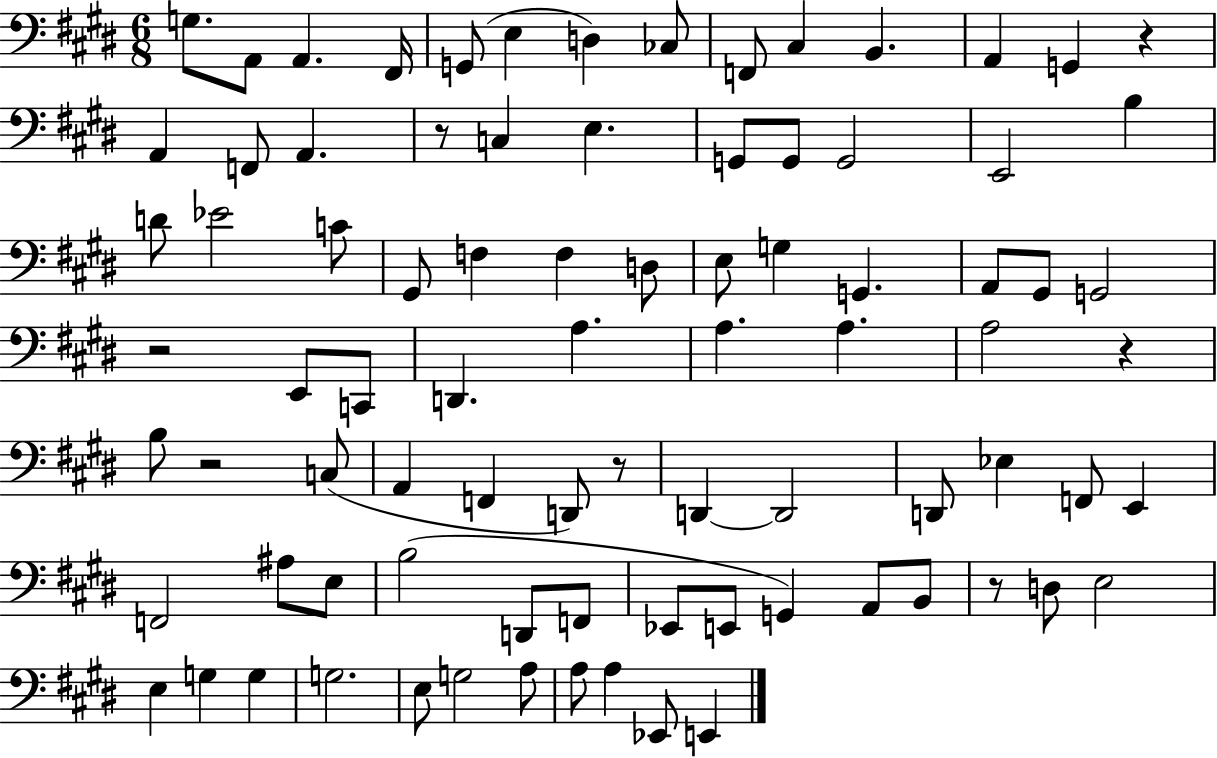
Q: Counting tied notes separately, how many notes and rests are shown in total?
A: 85